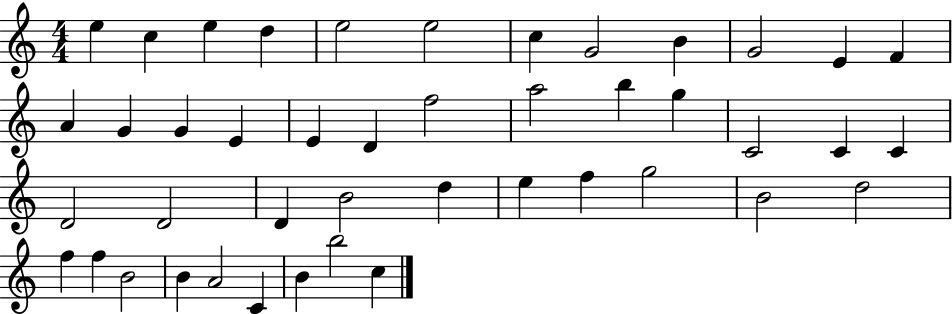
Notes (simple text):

E5/q C5/q E5/q D5/q E5/h E5/h C5/q G4/h B4/q G4/h E4/q F4/q A4/q G4/q G4/q E4/q E4/q D4/q F5/h A5/h B5/q G5/q C4/h C4/q C4/q D4/h D4/h D4/q B4/h D5/q E5/q F5/q G5/h B4/h D5/h F5/q F5/q B4/h B4/q A4/h C4/q B4/q B5/h C5/q